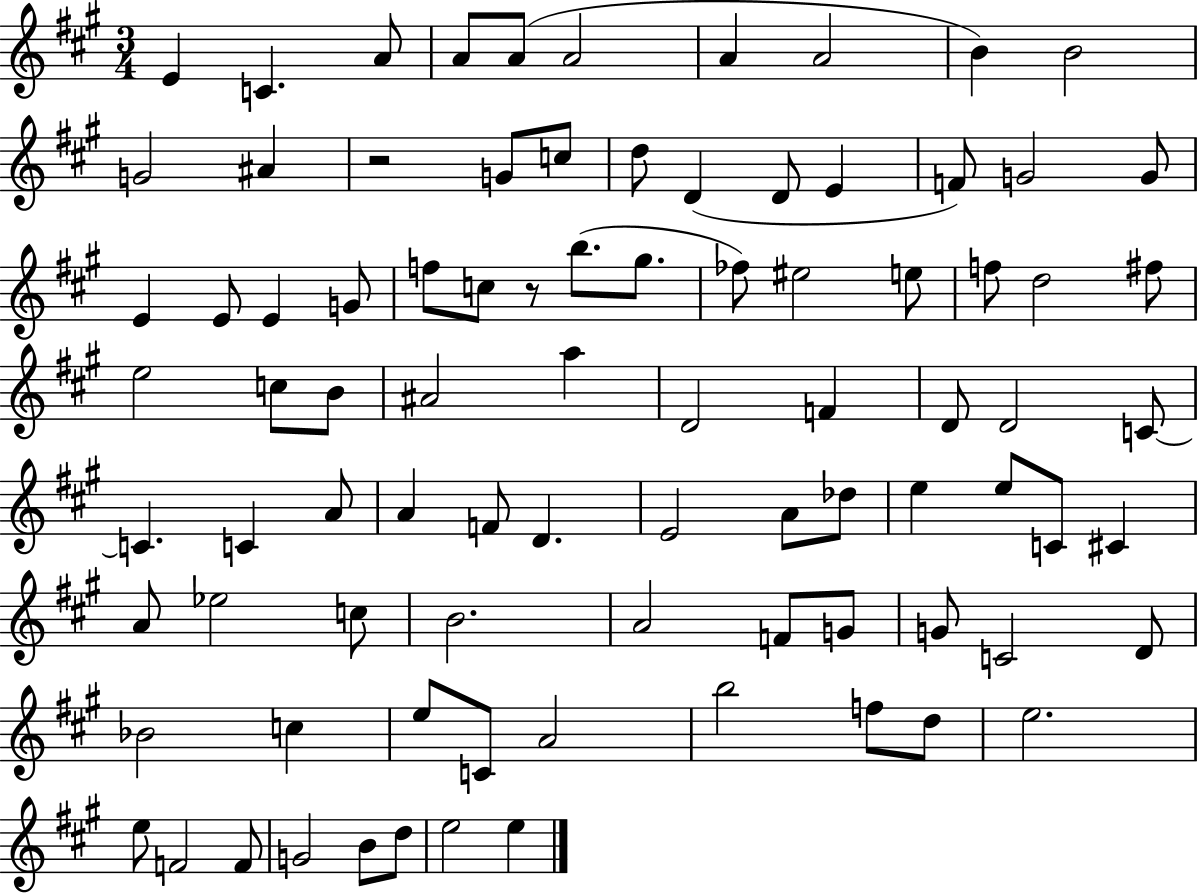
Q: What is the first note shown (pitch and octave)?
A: E4